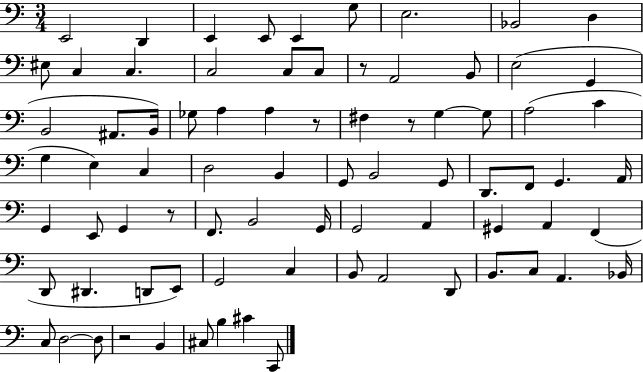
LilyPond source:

{
  \clef bass
  \numericTimeSignature
  \time 3/4
  \key c \major
  e,2 d,4 | e,4 e,8 e,4 g8 | e2. | bes,2 d4 | \break eis8 c4 c4. | c2 c8 c8 | r8 a,2 b,8 | e2( g,4 | \break b,2 ais,8. b,16) | ges8 a4 a4 r8 | fis4 r8 g4~ g8 | a2( c'4 | \break g4 e4) c4 | d2 b,4 | g,8 b,2 g,8 | d,8. f,8 g,4. a,16 | \break g,4 e,8 g,4 r8 | f,8. b,2 g,16 | g,2 a,4 | gis,4 a,4 f,4( | \break d,8 dis,4. d,8 e,8) | g,2 c4 | b,8 a,2 d,8 | b,8. c8 a,4. bes,16 | \break c8 d2~ d8 | r2 b,4 | cis8 b4 cis'4 c,8 | \bar "|."
}